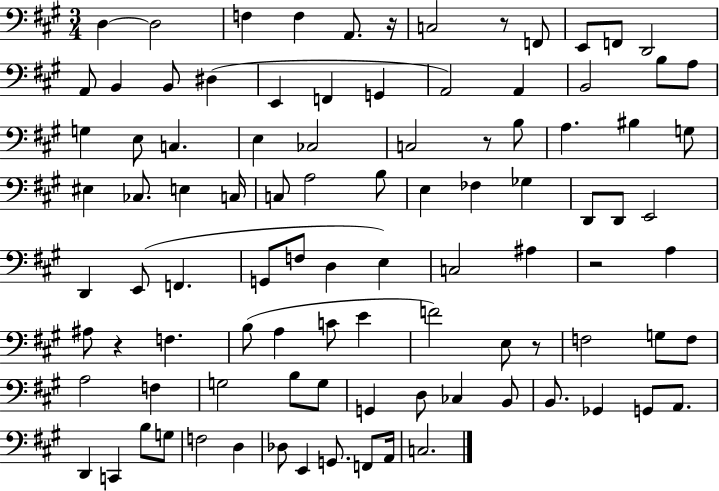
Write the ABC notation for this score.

X:1
T:
M:3/4
L:1/8
K:A clef=bass
D,2- D,4 | =F,2 =F,2 A,,3/2 z/2 | =C,4 z =F,, | E,, =F,, D,,4 |
A,, B,,2 B,, (^D,2 | E,,2 =F,,2 =G,,2 | A,,4) A,,2 | B,,4 B, A, |
=G,2 E, =C,3 | E,2 _C,4 | =C,4 z B, | A,3 ^B,2 =G, |
^E,2 _C,3/2 =E,2 =C,/2 | =C, A,4 B, | E,2 _F,2 _G,2 | D,, D,, E,,4 |
D,,2 (E,, =F,,3 | =G,, =F, D,2 E,2) | =C,4 ^A,2 | z4 A,2 |
^A, z2 =F,3 | (B, A,2 =C E2 | =F4) E, z | =F,4 =G, =F, |
A,4 =F,2 | =G,4 B, =G, | =G,,2 D, _C,2 B,, | B,,3/2 _G,,2 =G,, A,,3/2 |
D,,2 =C,,2 B, =G, | =F,4 D,2 | _D, E,,2 =G,,3/2 =F,, A,,/2 | =C,6 |]